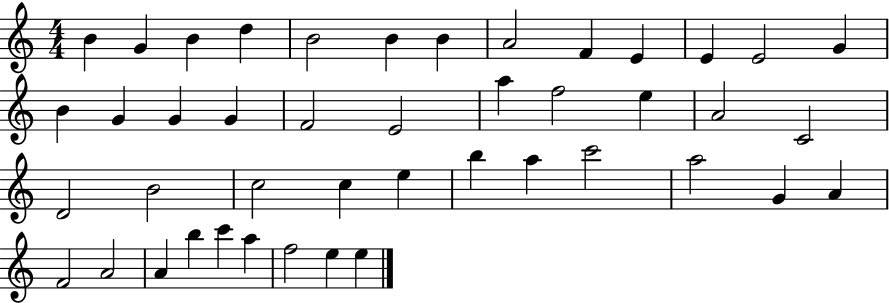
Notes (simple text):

B4/q G4/q B4/q D5/q B4/h B4/q B4/q A4/h F4/q E4/q E4/q E4/h G4/q B4/q G4/q G4/q G4/q F4/h E4/h A5/q F5/h E5/q A4/h C4/h D4/h B4/h C5/h C5/q E5/q B5/q A5/q C6/h A5/h G4/q A4/q F4/h A4/h A4/q B5/q C6/q A5/q F5/h E5/q E5/q